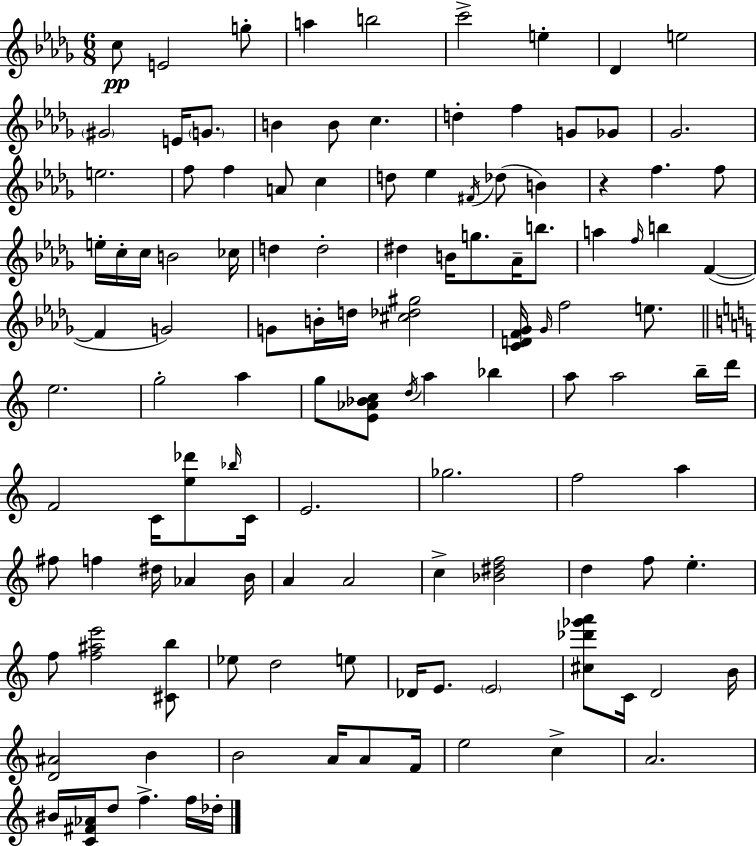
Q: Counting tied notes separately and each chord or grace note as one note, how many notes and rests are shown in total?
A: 120